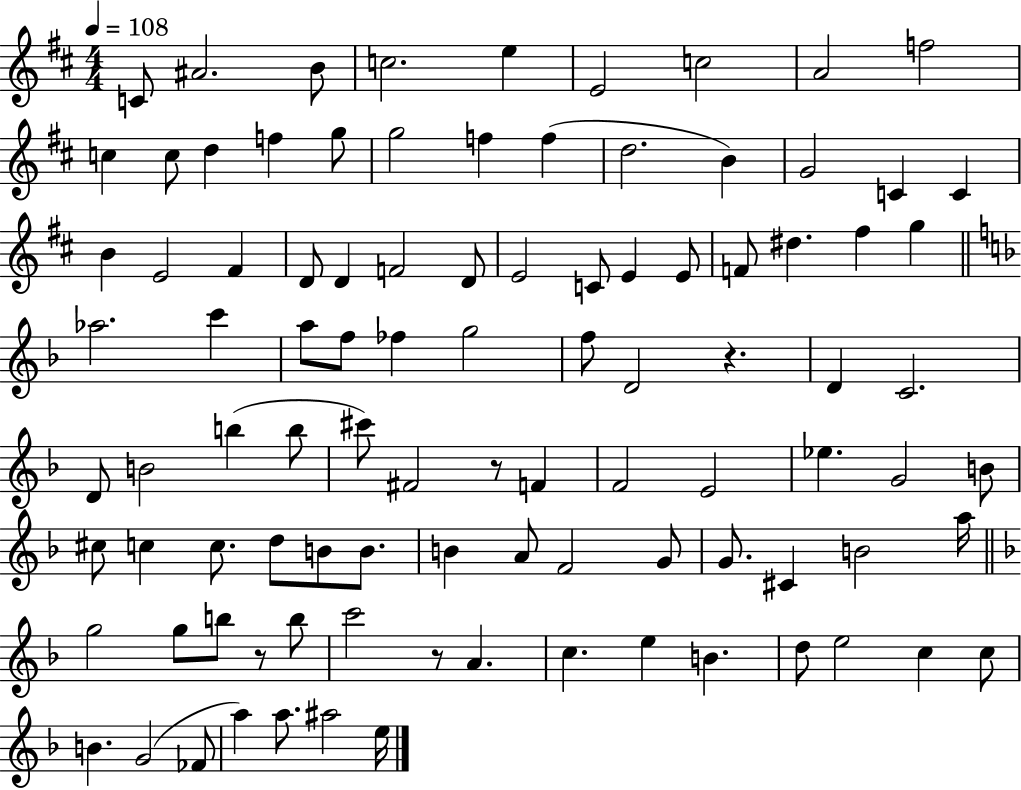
C4/e A#4/h. B4/e C5/h. E5/q E4/h C5/h A4/h F5/h C5/q C5/e D5/q F5/q G5/e G5/h F5/q F5/q D5/h. B4/q G4/h C4/q C4/q B4/q E4/h F#4/q D4/e D4/q F4/h D4/e E4/h C4/e E4/q E4/e F4/e D#5/q. F#5/q G5/q Ab5/h. C6/q A5/e F5/e Fb5/q G5/h F5/e D4/h R/q. D4/q C4/h. D4/e B4/h B5/q B5/e C#6/e F#4/h R/e F4/q F4/h E4/h Eb5/q. G4/h B4/e C#5/e C5/q C5/e. D5/e B4/e B4/e. B4/q A4/e F4/h G4/e G4/e. C#4/q B4/h A5/s G5/h G5/e B5/e R/e B5/e C6/h R/e A4/q. C5/q. E5/q B4/q. D5/e E5/h C5/q C5/e B4/q. G4/h Fb4/e A5/q A5/e. A#5/h E5/s